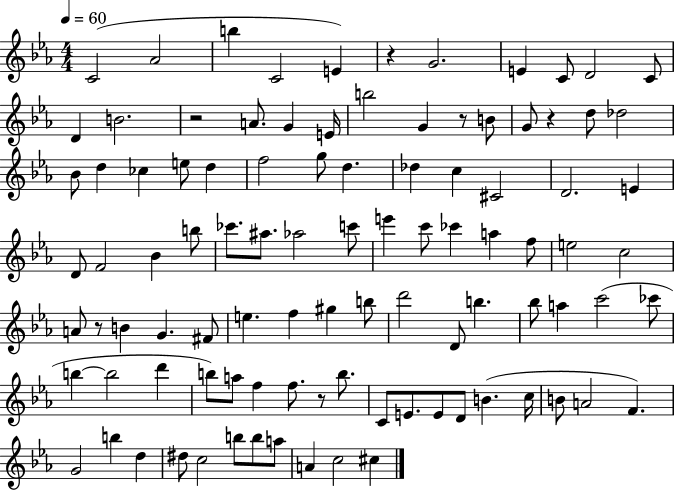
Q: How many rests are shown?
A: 6